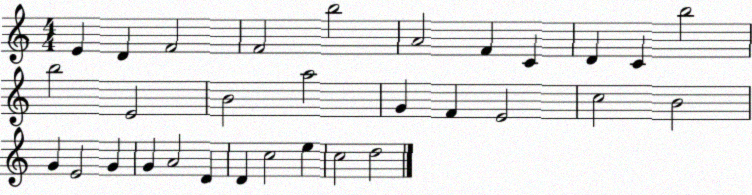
X:1
T:
M:4/4
L:1/8
K:C
E2 D2 F4 | F4 b4 | A4 F2 C2 | D2 C2 b4 |
b4 E4 | B4 a4 | G2 F2 E4 | c4 B4 |
G2 E4 G2 | G2 A4 D2 | D2 c4 e2 | c4 d4 |]